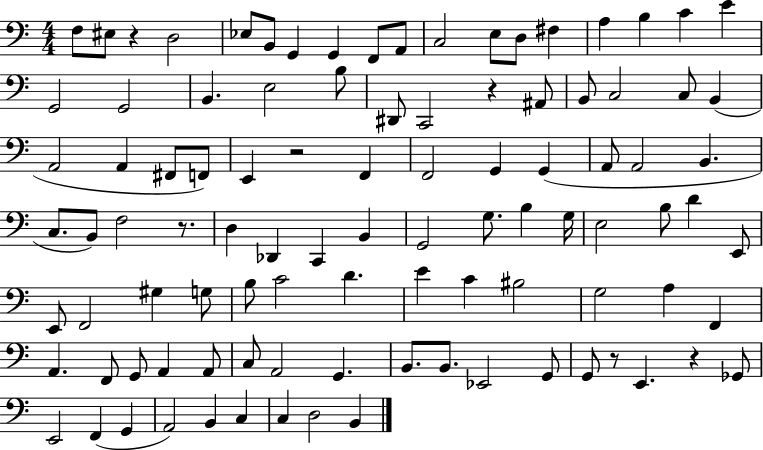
X:1
T:
M:4/4
L:1/8
K:C clef=bass
F, ^E, z2 D,4 | _E, B,, G,,2 G,,2 F,, A,, | C,4 E, D, ^F,2 | A,2 B,2 C2 E2 |
G,,4 G,,4 | B,,3 E,4 B, | ^D,, C,,4 z2 ^A,, | B,, C,4 C, (B,,2 |
A,,4 A,,2 ^F,, =F,,) | E,,2 z4 F,,2 | F,,4 G,,2 (G,,2 | A,, A,,4 B,,3 |
C,3/2 B,,) F,4 z3/2 | D,2 _D,,2 C,,2 B,,2 | G,,4 G,3/2 B,2 G,/2 | E,4 B, D2 E,, |
E,, F,,4 ^G,2 =G, | B, C4 D3 | E2 C2 ^B,4 | G,4 A,2 F,,2 |
A,,3 F,, G,, A,,2 A,, | C, A,,4 G,,3 | B,,3/2 B,,3/2 _E,,4 G,, | G,, z E,,3 z2 _G,, |
E,,4 (F,,2 G,,2 | A,,4) B,,2 C,2 | C,2 D,4 B,,2 |]